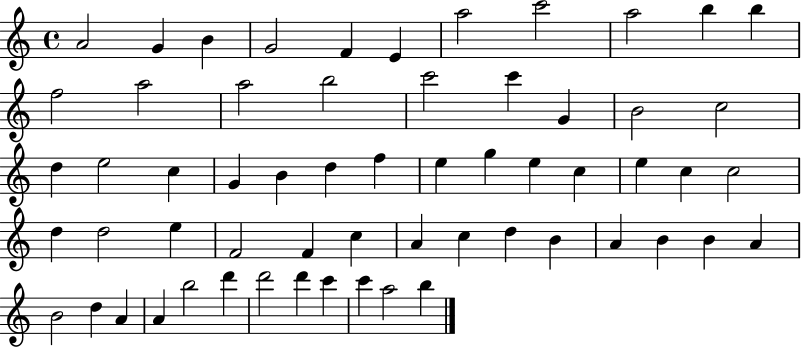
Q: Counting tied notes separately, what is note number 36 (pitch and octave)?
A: D5